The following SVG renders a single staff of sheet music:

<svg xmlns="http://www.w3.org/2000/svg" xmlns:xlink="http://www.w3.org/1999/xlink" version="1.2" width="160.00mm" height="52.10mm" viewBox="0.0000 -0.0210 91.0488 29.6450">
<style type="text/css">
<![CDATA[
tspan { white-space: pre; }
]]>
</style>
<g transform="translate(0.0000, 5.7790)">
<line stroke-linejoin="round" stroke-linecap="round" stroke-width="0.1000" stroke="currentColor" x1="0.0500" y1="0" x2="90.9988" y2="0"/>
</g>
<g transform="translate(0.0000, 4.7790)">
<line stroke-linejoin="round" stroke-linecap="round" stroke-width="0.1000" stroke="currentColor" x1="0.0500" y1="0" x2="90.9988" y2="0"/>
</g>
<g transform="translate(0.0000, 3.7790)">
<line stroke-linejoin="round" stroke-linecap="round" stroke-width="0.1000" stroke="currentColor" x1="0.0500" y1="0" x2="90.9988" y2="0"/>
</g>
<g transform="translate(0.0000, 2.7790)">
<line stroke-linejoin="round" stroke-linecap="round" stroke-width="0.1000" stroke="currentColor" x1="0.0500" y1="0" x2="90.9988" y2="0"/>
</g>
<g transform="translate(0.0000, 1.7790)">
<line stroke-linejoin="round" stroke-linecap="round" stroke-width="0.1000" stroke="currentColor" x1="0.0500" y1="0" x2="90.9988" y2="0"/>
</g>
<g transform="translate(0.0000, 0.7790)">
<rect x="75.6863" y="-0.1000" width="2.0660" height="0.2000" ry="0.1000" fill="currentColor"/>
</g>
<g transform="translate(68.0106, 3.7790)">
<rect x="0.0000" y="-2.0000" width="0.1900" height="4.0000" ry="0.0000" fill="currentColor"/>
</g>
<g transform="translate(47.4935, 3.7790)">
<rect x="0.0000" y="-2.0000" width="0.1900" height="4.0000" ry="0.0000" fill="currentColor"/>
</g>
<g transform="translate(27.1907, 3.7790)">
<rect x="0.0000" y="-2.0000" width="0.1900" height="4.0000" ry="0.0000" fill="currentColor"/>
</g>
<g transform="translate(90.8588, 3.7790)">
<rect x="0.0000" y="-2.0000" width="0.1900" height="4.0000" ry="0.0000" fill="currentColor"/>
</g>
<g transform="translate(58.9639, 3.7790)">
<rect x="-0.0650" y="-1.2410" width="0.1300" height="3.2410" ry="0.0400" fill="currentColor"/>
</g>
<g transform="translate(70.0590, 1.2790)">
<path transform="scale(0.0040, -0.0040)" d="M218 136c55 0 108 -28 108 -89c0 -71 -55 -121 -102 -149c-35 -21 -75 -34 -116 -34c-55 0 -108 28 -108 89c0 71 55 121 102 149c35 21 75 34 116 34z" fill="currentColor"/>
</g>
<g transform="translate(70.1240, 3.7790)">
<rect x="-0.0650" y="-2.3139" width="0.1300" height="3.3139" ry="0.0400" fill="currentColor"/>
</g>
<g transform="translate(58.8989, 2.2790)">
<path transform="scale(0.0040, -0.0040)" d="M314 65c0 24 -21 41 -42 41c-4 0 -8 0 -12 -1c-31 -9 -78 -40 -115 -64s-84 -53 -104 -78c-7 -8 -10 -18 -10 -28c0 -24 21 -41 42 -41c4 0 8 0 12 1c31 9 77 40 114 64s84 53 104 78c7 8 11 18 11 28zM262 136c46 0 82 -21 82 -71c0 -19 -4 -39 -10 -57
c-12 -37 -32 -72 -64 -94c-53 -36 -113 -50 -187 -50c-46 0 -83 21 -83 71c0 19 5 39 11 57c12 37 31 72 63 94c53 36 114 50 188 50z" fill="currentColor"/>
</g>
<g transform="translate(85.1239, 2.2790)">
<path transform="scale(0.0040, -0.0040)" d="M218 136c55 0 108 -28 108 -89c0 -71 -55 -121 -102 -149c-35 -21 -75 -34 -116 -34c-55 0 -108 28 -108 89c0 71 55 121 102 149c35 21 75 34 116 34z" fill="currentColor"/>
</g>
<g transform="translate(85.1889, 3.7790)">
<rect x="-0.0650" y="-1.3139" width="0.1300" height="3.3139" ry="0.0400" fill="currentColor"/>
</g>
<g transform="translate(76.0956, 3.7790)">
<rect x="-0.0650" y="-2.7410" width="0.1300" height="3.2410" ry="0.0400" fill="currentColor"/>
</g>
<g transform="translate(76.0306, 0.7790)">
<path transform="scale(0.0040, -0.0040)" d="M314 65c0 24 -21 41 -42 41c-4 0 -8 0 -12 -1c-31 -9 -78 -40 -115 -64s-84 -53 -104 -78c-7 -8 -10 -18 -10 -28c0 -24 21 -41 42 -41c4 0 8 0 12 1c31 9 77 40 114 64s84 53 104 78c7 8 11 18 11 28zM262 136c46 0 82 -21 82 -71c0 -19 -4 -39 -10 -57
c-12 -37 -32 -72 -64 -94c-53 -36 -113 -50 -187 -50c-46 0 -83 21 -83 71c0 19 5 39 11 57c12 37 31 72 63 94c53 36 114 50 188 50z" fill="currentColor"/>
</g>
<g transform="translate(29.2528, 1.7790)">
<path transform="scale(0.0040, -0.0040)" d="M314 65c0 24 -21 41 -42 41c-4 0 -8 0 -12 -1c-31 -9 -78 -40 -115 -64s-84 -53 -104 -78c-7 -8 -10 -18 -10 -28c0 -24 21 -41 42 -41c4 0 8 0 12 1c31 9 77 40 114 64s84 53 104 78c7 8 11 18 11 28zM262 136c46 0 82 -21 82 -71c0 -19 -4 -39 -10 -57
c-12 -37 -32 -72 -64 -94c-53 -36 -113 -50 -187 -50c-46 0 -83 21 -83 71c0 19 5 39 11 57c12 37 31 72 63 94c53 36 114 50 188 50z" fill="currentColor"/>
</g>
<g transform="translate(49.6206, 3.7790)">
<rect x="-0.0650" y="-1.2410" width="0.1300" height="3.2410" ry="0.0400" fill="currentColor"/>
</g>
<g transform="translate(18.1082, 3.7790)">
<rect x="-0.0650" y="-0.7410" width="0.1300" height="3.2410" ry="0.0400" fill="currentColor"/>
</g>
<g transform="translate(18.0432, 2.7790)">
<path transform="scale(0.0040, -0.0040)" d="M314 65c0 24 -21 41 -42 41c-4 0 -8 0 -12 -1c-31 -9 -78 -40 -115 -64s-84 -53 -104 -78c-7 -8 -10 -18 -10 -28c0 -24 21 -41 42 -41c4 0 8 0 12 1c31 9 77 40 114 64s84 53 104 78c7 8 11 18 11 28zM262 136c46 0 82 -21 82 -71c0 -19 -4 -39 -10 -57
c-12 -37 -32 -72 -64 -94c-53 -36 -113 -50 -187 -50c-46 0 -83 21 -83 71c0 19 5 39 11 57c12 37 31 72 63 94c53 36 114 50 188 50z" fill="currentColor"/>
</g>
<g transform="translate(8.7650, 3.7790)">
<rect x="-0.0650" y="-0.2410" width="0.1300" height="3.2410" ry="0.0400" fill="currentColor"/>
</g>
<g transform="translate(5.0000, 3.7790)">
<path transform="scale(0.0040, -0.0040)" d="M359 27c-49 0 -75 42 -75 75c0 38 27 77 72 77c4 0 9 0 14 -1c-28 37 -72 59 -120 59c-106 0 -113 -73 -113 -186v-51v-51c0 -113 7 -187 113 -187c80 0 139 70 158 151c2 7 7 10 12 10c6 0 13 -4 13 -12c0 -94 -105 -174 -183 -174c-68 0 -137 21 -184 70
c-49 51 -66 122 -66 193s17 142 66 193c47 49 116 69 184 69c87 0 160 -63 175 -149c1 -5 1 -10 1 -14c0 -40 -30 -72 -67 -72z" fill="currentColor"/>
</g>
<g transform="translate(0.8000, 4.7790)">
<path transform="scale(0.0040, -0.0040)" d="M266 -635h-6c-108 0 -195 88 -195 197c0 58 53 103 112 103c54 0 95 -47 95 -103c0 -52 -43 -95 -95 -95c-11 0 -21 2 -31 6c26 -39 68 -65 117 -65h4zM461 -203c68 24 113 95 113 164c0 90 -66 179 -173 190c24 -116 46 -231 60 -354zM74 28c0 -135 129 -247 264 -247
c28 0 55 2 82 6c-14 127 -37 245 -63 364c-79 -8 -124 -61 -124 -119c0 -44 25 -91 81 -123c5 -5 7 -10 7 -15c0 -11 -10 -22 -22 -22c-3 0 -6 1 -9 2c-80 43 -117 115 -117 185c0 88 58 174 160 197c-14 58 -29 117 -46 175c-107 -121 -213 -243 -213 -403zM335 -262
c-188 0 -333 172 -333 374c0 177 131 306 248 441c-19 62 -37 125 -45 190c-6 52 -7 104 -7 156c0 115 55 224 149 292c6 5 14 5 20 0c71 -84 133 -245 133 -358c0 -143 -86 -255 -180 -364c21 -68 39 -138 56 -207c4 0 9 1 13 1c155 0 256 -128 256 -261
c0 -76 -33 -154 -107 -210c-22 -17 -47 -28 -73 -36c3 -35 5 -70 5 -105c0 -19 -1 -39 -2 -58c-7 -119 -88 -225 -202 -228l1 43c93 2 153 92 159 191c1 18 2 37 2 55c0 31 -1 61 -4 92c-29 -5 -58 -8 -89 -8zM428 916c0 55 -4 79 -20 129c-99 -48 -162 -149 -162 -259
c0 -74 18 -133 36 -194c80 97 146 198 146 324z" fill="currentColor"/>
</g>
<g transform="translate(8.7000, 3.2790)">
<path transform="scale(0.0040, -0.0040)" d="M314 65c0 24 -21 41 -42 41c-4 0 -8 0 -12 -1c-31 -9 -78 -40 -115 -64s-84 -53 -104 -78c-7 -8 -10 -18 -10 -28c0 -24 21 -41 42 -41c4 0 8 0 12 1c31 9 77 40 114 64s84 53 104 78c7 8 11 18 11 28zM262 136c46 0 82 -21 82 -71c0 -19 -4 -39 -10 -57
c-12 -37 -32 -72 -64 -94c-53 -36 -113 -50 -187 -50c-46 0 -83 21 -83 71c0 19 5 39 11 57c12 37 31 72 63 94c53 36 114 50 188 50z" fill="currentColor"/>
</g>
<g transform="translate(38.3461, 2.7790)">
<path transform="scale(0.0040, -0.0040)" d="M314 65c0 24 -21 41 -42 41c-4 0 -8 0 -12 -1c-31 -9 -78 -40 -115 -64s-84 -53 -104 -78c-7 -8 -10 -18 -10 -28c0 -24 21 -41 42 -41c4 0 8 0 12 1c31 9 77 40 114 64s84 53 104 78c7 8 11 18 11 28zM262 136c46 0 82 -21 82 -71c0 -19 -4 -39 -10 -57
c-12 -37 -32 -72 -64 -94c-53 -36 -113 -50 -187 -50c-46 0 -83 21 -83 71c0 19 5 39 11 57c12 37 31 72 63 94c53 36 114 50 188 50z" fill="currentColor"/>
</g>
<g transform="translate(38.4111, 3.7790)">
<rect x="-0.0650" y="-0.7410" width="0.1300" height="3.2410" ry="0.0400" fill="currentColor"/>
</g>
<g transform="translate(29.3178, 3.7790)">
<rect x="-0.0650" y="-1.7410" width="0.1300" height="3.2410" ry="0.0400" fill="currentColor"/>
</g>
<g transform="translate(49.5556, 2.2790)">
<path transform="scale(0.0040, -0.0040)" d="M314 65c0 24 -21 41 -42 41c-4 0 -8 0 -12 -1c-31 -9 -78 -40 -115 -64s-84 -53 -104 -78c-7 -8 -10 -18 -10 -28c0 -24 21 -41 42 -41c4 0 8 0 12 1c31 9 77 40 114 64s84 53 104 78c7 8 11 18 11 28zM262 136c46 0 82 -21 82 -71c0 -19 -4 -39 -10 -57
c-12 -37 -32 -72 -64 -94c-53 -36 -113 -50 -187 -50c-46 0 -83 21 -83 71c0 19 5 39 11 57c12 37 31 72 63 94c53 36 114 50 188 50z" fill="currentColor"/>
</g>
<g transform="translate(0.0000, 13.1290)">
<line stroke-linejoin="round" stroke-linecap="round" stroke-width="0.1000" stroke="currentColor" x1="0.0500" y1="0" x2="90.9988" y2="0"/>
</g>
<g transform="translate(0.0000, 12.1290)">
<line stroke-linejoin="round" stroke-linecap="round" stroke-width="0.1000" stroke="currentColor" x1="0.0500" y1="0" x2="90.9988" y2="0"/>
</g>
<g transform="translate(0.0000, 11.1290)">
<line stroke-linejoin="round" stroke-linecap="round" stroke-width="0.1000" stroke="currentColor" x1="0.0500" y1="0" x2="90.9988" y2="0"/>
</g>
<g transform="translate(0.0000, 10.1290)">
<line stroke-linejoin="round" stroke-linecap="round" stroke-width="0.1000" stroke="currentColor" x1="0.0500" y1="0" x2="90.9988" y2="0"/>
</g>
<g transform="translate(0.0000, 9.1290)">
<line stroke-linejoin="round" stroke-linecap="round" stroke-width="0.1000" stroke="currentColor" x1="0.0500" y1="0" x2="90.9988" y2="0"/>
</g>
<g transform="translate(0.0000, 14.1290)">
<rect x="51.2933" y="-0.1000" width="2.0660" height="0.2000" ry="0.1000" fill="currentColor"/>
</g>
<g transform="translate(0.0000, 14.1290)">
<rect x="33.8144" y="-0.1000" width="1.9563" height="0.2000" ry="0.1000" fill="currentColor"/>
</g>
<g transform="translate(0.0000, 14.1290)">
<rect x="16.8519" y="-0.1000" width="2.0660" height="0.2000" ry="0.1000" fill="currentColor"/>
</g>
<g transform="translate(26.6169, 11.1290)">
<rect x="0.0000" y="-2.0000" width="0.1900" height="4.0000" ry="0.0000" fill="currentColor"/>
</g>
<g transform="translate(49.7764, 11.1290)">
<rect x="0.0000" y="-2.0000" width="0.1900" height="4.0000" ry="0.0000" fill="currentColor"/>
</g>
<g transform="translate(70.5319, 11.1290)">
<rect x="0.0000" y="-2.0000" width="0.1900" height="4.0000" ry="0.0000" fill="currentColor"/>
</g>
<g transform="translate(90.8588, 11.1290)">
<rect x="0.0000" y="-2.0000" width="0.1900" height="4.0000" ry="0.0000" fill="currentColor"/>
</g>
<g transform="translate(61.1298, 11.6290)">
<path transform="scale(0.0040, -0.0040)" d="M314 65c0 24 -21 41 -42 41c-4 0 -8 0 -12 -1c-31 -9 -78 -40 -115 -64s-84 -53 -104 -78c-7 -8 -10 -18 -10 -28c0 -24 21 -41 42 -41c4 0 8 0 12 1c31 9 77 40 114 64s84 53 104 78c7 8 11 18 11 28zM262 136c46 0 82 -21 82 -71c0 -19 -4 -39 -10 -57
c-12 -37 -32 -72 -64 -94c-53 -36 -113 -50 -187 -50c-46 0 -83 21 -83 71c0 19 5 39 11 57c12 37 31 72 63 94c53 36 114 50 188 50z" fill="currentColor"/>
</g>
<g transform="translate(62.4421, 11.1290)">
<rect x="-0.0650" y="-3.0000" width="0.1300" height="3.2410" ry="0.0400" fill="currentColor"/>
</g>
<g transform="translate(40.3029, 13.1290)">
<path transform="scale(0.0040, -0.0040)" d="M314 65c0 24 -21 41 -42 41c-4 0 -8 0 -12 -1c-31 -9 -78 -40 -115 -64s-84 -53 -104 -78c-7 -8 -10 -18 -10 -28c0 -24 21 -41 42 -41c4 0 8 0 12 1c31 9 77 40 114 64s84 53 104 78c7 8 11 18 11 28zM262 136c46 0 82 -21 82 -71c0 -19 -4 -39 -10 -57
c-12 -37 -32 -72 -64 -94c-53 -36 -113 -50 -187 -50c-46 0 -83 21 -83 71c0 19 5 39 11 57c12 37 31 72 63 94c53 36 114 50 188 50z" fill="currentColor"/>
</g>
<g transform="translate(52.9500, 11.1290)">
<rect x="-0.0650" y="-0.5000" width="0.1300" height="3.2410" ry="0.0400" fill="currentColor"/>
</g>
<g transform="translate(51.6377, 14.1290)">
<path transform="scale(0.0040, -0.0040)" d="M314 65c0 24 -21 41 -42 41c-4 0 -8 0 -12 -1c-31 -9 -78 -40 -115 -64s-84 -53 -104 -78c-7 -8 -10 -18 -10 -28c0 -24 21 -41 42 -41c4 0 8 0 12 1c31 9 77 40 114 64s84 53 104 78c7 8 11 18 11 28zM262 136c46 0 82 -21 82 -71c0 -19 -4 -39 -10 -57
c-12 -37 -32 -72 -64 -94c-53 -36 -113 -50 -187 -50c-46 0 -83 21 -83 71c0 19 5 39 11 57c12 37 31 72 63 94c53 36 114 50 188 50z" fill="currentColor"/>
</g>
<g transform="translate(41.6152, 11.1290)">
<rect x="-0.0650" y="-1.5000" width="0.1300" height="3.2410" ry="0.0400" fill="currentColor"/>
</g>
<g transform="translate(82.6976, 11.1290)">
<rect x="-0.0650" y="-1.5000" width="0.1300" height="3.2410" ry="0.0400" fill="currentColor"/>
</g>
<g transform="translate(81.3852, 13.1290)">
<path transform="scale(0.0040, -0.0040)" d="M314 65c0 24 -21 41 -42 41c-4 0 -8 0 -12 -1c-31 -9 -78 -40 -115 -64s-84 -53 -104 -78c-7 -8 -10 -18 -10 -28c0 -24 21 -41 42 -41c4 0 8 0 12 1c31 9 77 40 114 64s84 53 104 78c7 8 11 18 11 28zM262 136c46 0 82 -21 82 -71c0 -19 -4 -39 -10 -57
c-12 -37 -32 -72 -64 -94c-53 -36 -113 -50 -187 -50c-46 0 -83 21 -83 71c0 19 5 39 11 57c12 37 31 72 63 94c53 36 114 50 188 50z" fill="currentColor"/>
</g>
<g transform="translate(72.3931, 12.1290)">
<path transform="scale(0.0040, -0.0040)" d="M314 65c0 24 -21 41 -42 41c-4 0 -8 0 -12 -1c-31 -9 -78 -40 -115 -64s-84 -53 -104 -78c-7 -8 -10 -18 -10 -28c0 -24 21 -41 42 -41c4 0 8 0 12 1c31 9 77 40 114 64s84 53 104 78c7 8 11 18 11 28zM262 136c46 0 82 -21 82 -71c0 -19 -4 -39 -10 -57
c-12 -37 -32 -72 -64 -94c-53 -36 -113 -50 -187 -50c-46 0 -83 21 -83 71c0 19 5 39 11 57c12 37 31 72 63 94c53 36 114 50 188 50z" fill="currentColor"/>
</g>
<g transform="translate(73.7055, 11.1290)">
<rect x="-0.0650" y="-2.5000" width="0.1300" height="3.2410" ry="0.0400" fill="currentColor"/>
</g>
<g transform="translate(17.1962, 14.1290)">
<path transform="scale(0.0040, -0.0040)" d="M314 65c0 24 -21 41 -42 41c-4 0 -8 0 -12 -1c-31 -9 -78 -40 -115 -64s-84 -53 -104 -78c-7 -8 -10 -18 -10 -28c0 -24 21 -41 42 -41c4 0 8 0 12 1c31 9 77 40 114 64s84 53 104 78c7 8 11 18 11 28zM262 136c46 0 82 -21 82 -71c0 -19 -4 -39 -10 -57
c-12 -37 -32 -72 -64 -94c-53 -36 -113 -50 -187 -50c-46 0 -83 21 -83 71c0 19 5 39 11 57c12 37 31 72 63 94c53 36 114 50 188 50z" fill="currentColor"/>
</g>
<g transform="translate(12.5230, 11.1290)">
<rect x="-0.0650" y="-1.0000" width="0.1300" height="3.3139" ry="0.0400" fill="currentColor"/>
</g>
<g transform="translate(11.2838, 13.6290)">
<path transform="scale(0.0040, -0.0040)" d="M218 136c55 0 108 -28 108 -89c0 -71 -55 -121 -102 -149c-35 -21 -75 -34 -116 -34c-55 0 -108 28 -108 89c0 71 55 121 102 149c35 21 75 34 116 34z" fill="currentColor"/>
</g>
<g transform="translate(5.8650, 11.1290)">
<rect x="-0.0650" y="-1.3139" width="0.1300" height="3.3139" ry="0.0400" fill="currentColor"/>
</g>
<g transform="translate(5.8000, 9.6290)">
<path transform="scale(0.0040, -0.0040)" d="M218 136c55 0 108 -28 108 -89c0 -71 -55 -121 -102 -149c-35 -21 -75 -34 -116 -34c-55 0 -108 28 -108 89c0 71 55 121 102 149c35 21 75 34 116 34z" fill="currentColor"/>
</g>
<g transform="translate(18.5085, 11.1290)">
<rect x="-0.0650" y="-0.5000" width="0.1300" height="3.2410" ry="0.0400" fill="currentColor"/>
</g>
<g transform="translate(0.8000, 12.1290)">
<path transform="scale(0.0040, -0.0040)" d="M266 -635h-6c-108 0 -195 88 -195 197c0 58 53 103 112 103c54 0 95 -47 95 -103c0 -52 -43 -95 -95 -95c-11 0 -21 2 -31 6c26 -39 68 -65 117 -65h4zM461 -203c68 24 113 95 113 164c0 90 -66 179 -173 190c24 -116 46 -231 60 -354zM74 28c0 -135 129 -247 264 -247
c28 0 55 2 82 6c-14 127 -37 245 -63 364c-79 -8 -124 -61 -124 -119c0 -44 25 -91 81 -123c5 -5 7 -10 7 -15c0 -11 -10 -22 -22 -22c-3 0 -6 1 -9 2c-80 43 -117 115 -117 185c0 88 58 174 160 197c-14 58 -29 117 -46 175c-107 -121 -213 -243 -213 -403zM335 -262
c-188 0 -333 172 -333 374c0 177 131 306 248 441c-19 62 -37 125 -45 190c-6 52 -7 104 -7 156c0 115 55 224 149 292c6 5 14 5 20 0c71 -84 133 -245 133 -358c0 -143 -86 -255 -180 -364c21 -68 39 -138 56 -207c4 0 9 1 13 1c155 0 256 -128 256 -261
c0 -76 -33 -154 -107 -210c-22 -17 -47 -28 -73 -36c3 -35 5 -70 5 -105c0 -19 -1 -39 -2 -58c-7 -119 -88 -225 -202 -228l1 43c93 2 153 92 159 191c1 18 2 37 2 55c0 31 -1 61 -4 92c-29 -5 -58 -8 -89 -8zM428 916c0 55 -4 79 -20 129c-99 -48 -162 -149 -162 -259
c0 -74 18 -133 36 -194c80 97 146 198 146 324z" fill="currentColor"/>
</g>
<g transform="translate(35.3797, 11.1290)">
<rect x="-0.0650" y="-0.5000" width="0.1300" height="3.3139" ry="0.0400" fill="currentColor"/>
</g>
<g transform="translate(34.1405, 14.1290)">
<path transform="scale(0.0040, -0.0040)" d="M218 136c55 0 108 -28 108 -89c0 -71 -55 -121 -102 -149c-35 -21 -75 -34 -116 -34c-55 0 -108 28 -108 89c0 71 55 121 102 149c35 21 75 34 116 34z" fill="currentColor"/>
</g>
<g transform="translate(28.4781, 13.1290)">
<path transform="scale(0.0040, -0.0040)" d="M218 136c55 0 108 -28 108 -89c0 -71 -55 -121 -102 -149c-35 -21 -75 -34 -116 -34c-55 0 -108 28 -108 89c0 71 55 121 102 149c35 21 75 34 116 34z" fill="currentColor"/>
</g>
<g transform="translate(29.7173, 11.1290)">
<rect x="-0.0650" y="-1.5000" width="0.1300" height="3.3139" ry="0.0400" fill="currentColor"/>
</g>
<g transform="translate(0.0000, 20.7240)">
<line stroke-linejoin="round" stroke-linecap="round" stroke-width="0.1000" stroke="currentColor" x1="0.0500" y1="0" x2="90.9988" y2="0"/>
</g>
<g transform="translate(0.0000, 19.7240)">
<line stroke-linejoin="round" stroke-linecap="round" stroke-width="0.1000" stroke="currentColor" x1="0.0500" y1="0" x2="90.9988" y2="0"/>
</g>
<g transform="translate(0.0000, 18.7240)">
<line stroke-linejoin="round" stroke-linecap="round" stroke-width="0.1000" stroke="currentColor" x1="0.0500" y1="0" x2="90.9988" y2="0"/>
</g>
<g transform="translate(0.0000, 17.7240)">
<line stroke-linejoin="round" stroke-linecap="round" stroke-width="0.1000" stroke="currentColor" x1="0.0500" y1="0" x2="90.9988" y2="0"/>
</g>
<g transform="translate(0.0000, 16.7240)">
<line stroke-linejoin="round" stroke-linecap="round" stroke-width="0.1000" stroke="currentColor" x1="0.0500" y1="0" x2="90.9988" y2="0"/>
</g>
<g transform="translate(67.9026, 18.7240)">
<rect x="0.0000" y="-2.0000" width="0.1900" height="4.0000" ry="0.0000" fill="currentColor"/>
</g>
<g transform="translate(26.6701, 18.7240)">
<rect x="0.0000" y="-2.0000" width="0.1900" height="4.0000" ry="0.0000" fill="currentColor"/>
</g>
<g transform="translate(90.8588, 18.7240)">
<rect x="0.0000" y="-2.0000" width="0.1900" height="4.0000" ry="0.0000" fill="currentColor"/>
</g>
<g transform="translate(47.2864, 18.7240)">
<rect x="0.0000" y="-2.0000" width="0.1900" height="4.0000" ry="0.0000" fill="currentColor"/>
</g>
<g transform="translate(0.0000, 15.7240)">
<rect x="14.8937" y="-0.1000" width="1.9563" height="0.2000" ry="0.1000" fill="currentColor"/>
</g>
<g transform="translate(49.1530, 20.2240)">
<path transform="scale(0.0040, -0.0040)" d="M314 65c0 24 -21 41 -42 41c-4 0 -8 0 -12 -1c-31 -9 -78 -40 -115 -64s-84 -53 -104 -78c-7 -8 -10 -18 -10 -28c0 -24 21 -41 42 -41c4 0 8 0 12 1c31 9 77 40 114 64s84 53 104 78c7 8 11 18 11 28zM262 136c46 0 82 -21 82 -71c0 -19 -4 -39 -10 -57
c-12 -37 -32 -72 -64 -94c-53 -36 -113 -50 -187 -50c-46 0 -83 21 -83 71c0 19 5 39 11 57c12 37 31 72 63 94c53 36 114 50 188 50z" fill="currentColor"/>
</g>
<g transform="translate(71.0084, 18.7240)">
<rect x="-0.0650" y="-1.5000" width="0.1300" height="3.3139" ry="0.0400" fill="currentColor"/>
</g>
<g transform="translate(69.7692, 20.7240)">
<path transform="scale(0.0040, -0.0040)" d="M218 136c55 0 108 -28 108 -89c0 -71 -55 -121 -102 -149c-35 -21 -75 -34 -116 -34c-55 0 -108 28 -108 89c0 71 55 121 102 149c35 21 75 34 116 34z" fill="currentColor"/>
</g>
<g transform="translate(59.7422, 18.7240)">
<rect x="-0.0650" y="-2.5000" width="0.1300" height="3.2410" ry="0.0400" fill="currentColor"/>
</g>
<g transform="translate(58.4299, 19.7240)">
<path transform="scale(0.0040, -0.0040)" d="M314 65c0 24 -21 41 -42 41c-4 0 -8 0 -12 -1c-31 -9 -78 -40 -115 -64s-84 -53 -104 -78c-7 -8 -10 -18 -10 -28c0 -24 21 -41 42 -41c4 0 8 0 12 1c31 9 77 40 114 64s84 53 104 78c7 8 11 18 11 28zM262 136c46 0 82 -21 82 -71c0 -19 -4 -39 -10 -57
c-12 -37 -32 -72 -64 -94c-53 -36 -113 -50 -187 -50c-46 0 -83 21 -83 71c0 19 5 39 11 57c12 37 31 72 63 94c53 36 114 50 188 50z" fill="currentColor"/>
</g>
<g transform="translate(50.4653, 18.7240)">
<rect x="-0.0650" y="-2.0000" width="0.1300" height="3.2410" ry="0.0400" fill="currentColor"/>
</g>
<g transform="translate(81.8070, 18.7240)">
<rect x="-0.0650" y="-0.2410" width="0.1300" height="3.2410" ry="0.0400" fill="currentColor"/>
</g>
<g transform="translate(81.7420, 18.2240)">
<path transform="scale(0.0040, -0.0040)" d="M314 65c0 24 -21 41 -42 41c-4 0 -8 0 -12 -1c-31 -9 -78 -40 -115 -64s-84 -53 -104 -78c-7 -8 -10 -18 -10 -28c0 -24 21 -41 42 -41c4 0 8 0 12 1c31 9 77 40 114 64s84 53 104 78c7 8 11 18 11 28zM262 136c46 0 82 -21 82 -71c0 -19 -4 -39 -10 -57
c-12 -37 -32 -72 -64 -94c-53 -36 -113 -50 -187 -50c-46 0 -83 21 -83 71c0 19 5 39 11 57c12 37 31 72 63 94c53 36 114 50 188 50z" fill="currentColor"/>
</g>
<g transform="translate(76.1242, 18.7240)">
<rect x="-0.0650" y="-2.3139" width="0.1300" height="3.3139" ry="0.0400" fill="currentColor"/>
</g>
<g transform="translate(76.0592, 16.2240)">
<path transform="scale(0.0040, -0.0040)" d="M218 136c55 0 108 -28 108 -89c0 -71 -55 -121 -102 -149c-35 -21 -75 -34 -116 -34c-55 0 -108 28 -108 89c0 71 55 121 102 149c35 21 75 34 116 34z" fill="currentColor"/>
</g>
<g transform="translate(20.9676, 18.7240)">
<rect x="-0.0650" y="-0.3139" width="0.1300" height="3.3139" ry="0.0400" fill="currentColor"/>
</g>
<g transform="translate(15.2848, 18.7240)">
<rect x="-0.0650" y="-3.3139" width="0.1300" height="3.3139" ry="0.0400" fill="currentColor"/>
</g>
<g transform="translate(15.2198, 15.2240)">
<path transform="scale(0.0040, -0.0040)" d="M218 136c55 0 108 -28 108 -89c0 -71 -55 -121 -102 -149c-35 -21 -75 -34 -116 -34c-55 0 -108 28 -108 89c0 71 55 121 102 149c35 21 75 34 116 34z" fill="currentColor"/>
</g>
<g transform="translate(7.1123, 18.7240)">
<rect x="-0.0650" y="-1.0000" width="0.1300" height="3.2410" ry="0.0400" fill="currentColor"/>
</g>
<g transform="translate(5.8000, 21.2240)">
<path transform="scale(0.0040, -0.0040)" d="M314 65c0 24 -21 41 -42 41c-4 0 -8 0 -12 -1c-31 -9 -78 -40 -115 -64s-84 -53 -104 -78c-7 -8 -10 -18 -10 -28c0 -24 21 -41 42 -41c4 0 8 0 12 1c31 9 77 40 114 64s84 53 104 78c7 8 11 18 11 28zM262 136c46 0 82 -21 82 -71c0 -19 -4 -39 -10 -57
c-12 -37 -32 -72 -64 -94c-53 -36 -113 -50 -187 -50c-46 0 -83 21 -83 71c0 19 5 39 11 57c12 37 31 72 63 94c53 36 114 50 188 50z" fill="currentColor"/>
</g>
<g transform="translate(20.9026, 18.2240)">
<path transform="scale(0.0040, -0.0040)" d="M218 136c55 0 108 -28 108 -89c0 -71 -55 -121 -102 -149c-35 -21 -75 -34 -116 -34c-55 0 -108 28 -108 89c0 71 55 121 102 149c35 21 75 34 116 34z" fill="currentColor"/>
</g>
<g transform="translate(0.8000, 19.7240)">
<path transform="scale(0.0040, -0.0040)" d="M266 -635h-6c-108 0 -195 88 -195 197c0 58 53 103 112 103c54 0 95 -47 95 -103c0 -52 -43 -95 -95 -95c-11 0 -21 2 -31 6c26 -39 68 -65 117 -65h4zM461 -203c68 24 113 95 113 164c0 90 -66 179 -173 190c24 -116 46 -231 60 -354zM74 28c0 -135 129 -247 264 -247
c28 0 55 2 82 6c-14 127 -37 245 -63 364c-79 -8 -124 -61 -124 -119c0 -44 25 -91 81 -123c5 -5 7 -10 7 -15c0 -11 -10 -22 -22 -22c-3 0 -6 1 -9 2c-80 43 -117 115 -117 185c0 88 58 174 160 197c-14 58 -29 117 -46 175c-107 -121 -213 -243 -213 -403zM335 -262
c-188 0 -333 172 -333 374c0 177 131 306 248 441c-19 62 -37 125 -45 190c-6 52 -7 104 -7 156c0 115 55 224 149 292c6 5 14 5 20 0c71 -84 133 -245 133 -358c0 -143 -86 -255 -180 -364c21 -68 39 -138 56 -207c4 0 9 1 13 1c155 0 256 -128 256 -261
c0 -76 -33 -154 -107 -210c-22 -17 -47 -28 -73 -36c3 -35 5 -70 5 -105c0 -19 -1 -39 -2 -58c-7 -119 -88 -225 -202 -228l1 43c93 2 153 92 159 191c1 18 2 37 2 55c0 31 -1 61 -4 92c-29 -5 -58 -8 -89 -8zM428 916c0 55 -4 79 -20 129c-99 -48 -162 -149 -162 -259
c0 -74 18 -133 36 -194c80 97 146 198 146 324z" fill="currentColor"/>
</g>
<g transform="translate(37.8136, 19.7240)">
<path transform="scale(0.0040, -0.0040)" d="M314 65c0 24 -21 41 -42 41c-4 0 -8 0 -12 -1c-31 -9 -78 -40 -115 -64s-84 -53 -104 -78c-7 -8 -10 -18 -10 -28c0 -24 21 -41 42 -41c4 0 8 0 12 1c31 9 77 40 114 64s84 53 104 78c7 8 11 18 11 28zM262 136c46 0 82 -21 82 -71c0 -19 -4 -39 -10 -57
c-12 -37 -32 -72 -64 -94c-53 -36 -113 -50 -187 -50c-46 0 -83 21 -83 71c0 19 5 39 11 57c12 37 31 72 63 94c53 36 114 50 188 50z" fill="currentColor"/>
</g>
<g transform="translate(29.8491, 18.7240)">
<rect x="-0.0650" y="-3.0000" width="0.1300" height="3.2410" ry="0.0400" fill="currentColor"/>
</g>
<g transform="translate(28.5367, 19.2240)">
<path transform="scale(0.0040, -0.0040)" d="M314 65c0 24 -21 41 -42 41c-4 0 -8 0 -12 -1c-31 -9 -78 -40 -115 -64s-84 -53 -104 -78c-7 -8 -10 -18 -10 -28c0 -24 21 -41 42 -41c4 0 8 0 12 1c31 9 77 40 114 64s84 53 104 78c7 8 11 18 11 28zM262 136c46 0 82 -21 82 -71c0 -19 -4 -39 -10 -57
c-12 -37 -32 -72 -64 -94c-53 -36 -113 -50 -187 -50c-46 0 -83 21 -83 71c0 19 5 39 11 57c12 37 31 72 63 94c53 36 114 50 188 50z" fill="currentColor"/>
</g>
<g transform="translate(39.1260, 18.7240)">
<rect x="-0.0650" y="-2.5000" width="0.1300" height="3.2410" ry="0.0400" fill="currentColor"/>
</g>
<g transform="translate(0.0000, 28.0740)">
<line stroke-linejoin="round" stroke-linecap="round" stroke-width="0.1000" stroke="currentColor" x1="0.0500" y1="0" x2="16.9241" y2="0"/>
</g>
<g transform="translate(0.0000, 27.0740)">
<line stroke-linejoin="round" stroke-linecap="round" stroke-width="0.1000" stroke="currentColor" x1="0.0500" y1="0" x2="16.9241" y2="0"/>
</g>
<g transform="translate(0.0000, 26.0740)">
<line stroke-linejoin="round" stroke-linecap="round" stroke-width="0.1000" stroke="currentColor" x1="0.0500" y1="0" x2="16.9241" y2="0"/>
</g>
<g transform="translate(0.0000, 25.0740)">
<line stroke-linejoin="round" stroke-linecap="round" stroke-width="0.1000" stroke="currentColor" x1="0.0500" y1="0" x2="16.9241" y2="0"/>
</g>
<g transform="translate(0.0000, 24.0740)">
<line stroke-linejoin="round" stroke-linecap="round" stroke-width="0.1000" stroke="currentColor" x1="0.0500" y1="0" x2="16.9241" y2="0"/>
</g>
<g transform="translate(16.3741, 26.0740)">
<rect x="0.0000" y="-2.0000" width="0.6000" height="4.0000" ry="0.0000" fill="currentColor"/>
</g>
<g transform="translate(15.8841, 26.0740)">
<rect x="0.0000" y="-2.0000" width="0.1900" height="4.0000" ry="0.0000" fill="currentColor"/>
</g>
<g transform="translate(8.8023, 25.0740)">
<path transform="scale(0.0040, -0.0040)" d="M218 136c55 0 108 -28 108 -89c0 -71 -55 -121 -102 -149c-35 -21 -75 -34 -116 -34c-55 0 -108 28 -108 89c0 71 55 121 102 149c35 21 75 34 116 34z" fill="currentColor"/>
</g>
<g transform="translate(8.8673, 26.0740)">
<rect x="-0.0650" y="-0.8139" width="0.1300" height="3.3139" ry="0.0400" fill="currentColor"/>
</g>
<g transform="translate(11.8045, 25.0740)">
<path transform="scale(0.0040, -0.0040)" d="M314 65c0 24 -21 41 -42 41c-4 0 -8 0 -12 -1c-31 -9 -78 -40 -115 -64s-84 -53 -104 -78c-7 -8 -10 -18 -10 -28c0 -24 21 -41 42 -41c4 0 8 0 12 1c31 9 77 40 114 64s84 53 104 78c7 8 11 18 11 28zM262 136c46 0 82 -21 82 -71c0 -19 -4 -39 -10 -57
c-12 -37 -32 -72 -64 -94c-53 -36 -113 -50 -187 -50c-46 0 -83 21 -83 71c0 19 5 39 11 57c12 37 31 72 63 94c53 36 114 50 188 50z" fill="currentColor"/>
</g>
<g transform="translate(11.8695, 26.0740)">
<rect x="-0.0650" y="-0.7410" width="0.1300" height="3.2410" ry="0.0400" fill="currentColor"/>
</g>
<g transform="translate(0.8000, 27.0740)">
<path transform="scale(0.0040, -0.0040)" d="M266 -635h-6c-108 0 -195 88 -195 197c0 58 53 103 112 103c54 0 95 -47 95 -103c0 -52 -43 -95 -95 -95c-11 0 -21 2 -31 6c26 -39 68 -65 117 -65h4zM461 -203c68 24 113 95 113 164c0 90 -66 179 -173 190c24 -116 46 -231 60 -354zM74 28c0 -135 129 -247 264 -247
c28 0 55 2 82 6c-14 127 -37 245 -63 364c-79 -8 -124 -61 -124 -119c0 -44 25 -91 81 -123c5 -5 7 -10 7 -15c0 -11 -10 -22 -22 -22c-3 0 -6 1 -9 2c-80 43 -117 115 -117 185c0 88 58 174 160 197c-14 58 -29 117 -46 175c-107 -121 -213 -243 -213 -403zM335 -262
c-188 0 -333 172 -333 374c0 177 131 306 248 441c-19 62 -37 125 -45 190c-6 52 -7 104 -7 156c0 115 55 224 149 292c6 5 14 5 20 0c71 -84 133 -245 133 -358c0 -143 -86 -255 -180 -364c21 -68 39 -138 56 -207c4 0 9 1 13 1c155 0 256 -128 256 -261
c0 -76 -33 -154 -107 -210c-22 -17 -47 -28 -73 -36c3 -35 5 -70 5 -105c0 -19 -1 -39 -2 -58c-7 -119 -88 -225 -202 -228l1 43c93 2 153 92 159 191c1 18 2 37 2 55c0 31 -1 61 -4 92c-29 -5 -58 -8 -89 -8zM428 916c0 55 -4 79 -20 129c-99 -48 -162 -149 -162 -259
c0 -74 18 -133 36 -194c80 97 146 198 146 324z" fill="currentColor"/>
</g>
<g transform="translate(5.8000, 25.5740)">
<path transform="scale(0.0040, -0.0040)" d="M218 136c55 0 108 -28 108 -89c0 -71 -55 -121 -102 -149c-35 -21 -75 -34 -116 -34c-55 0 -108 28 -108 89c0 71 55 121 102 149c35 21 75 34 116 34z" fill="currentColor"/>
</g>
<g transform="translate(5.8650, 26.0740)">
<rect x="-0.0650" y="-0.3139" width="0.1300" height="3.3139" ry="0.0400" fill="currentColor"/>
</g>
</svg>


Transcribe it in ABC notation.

X:1
T:
M:C
L:1/8
K:C
c4 d4 | f4 d4 | e4 e4 | g2 a4 e2 |
e2 D2 C4 | E2 C2 E4 | C4 A4 | G4 E4 |
D4 b2 c2 | A4 G4 | F4 G4 | E2 g2 c4 |
c2 d2 d4 |]